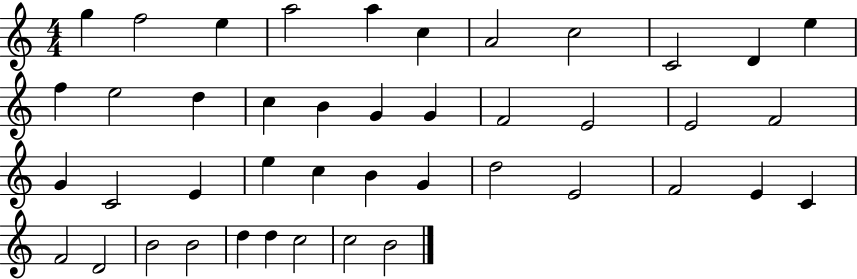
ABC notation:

X:1
T:
M:4/4
L:1/8
K:C
g2 f4 e2 | a4 a2 c2 | A4 c4 | C4 D2 e2 |
f2 e4 d2 | c2 B2 G2 G2 | F4 E4 | E4 F4 |
G2 C4 E2 | e2 c2 B2 G2 | d4 E4 | F4 E2 C2 |
F4 D4 | B4 B4 | d2 d2 c4 | c4 B4 |]